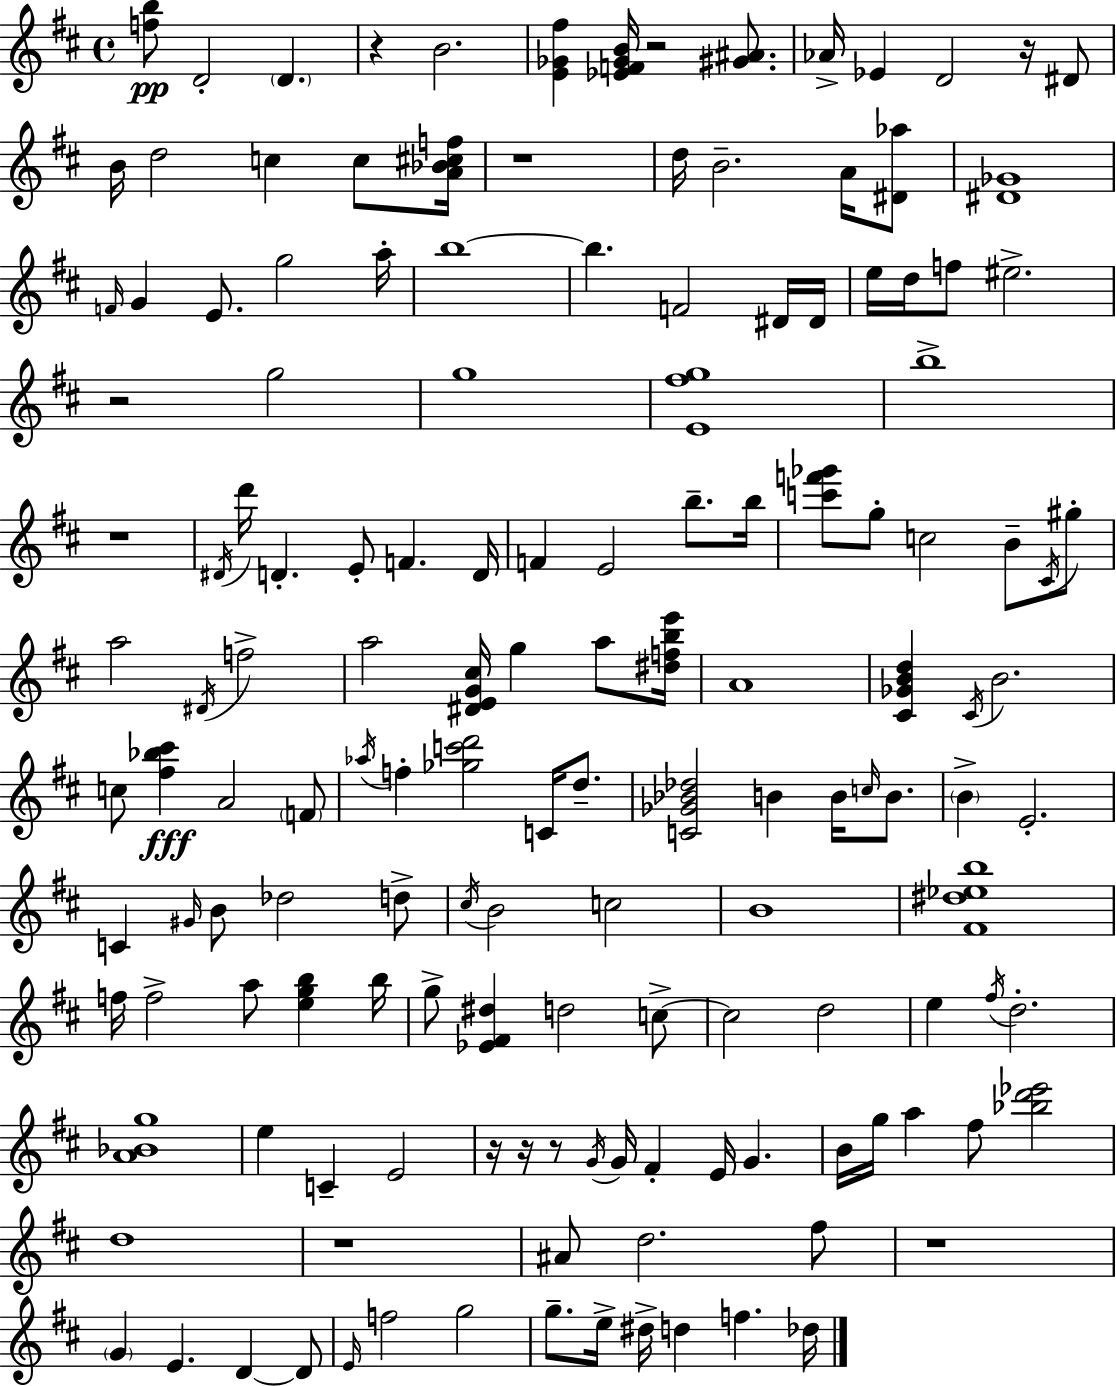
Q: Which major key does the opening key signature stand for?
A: D major